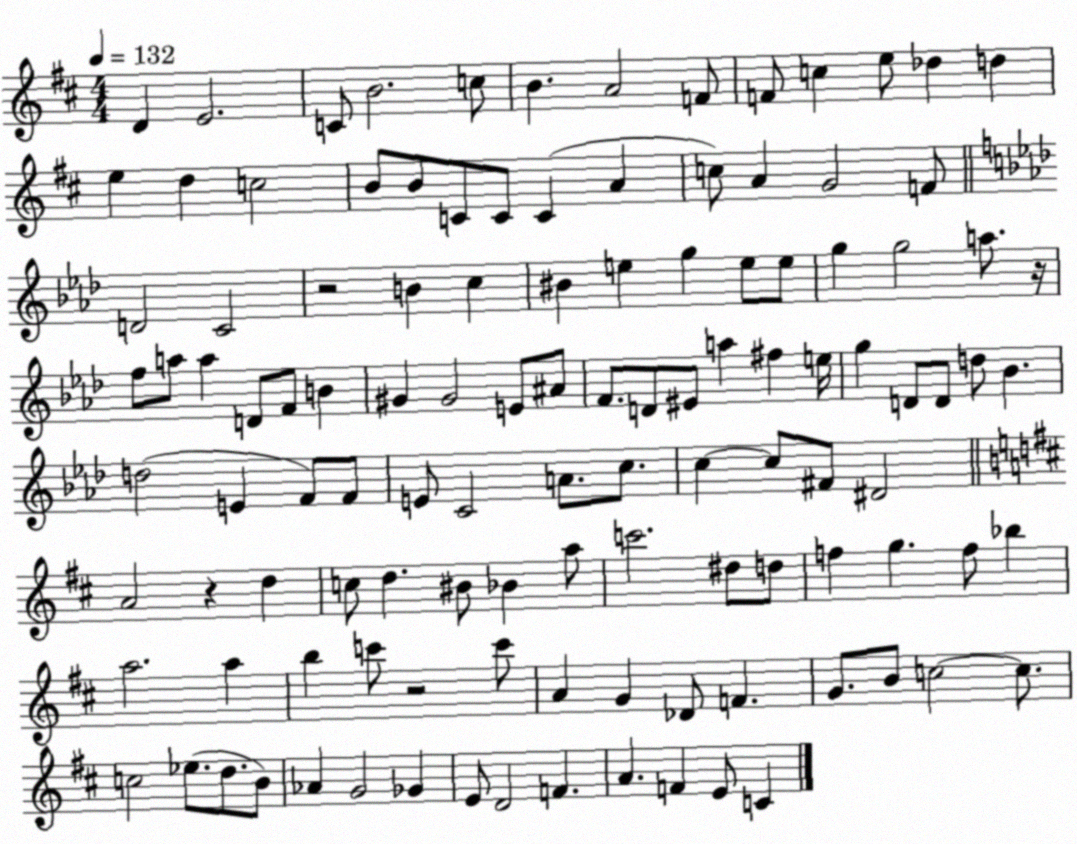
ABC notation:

X:1
T:
M:4/4
L:1/8
Q:1/4=132
K:D
D2 E6 | =C B6 =c | B3 A4 =F | =F =c2 e _d2 =d2 |
e2 d2 =c4 | B B =C =C (=C2 A2 | =c) A2 G4 =F ||
K:Ab
=D4 C4 | z4 =B2 c2 | ^B2 =e2 g2 =e =e | g2 g4 =a3/2 z/2 |
f =a =a2 =D F =B2 | ^G2 ^G4 =E ^A | F3/2 =D ^E =a2 ^f2 =e/2 | g2 =D =D =d B3 |
(=d4 =E2 F) F | =E C4 =A3/2 c3/2 | c2- c ^F ^D4 ||
K:Bm
A4 z2 d2 | =c d3 ^B _B2 a | =c'6 ^d =d | =f2 g3 =f _b2 |
a6 a2 | b2 =c' z4 =c' | A2 G2 _D =F3 | G3/2 B =c4- =c3/2 |
=c4 (_e3/2 d3/2 B) | _A2 G4 _G2 | E D4 =F3 | A3 =F2 E =C2 |]